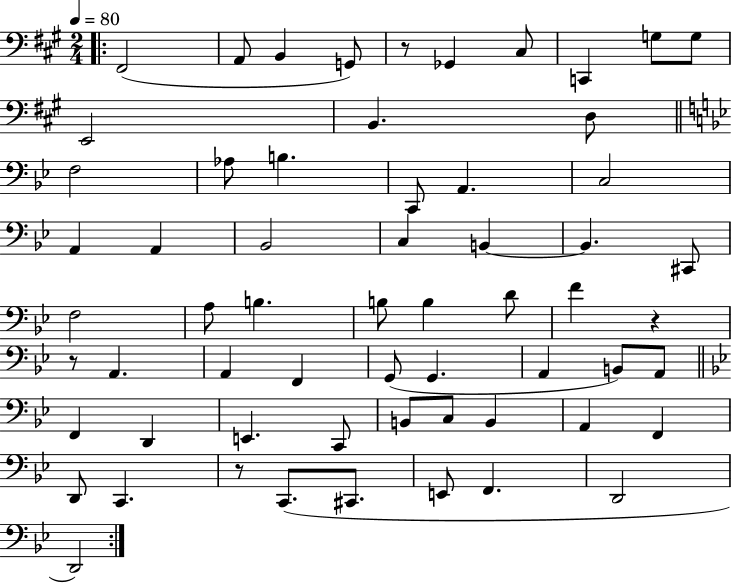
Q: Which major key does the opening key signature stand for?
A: A major